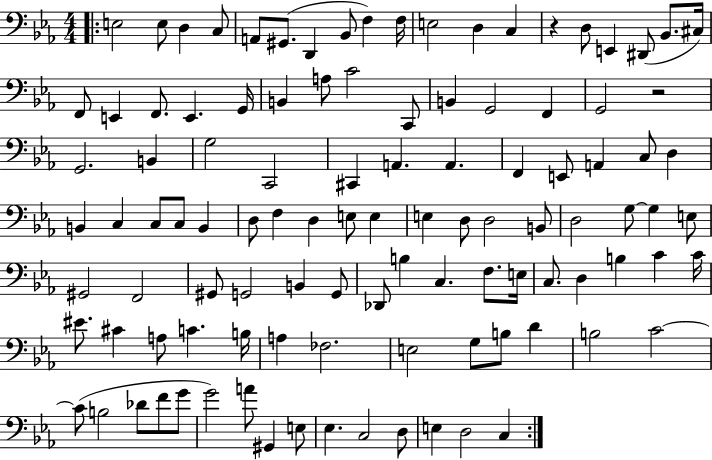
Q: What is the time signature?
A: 4/4